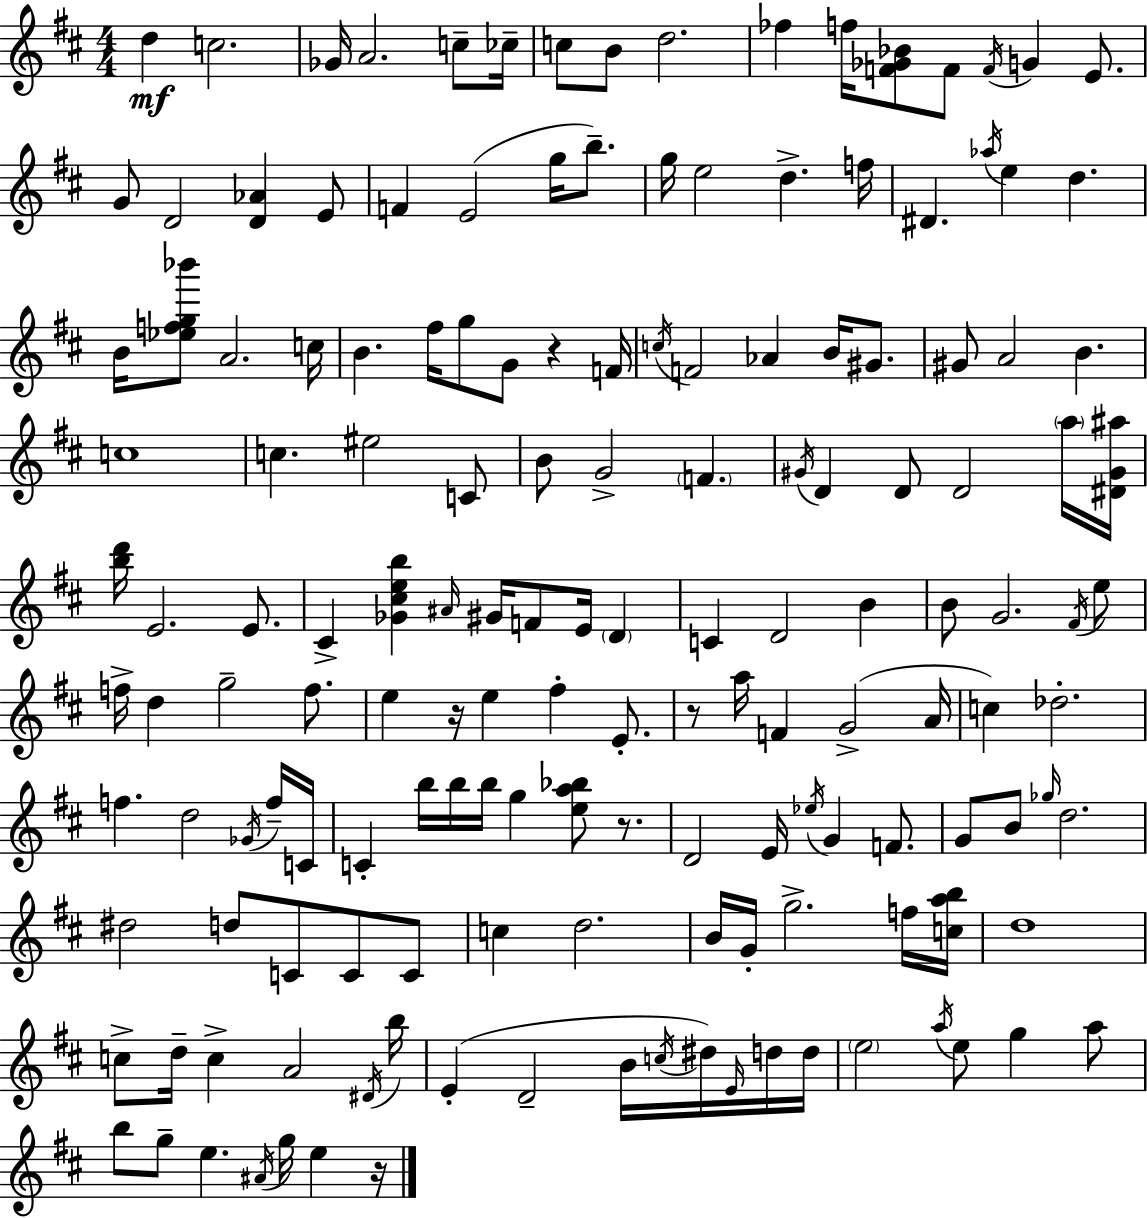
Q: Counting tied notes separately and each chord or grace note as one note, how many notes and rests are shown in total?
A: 156